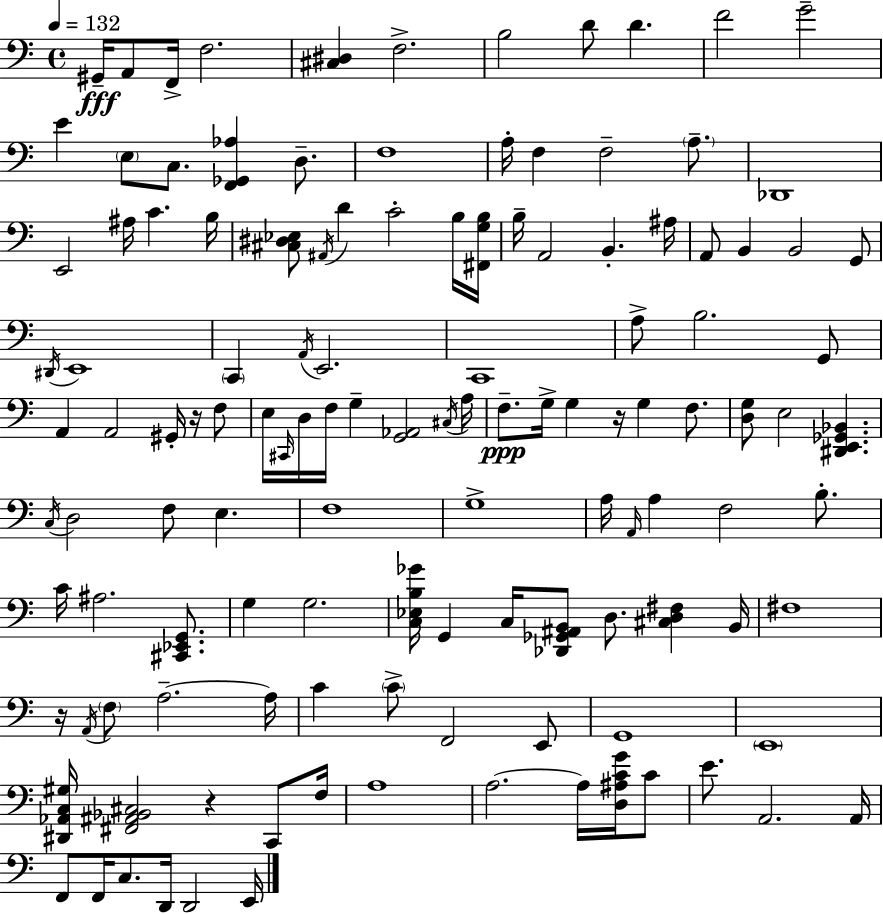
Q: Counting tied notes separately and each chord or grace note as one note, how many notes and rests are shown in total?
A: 125